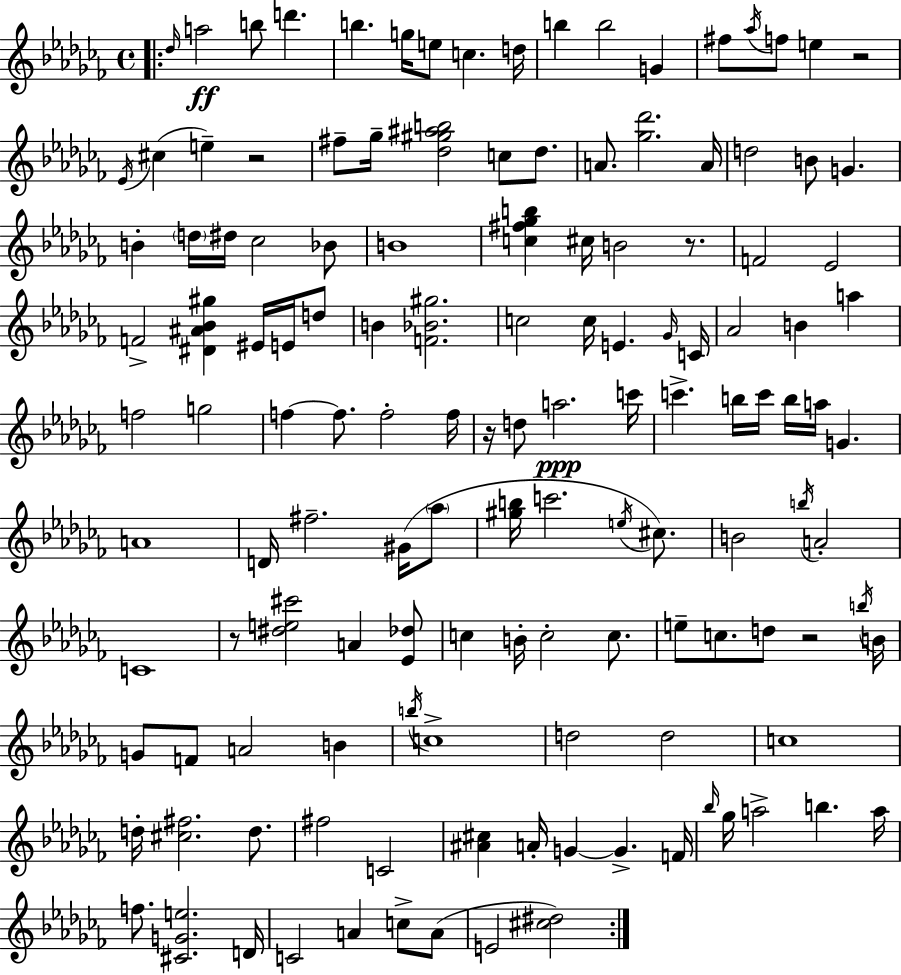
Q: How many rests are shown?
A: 6